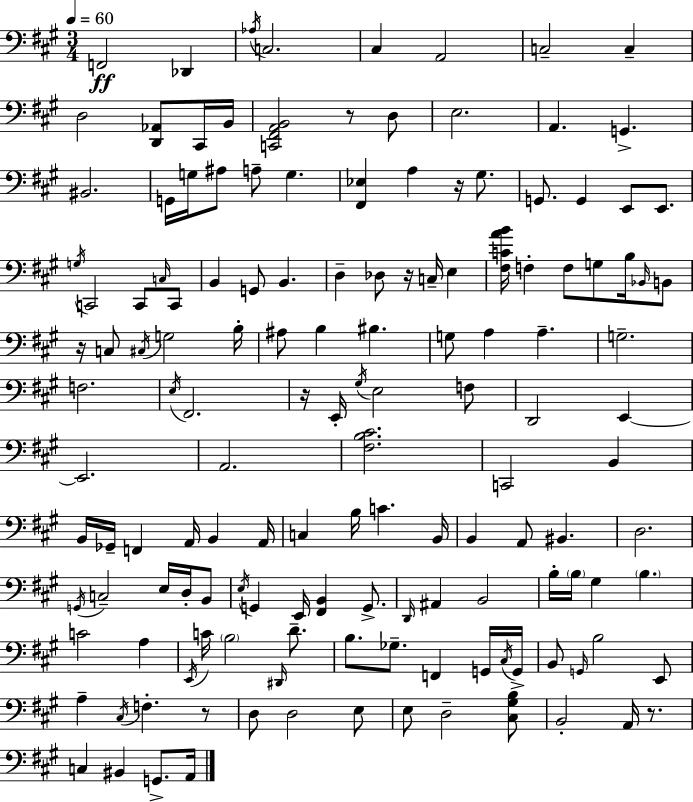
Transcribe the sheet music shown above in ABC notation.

X:1
T:
M:3/4
L:1/8
Q:1/4=60
K:A clef=bass
!ff!=F,,4 _D,,2 | {/_A,/2} =C,6 | C,2 A,,4 | !tenuto!=C,4 !tenuto!=C,2 |
D,4 [D,,_A,,] C,,/2 B,,/2 | [=C,,F,,A,,B,,]4 z D, | E,6 | A,,3 !accent!=G,,3 |
^B,,6 | =G,,/2 =G,/2 ^A, !tenuto!=A, =G,3 | [F,,_E,]2 A,2 z/2 G,3/2 | =G,,3/2 =G,,2 E,, E,,3/2 |
{/=G,/2} =C,,4 =C,, {=C,/2} =C,, | B,,2 =G,, B,,3 | !tenuto!D,2 _D, z/2 !tenuto!=C,/2 E,2 | [F,=CAB]/2 .=F,2 =F, =G, B,/2 {_B,,/2} =B,, |
z/2 =C, {/^C,/2} =G,4 .B,/2 | ^A, B,2 ^B,3 | =G, A,2 !tenuto!A,3 | !tenuto!=G,6 |
=F,6 | {/E,/2} F,,6 | z/2 .E,,/2 {/G,/2} E,4 =F, | D,,4 E,,2- |
E,,6 | A,,6 | [F,B,C]6 | =C,,4 B,,2 |
B,,/2 !tenuto!_G,,/2 =F,,2 A,,/2 B,,2 A,,/2 | =C,2 B,/2 =C3 B,,/2 | B,,2 A,, ^B,,3 | D,6 |
{/=G,,/2} !tenuto!=C,4 E,/2 .D,/2 B,, | {/E,/2} =G,,2 E,,/2 [F,,B,,]2 !accent!=G,,3/2 | {D,,/2} ^A,,2 B,,4 | .B,/2 B,/2 G,2 B,3 |
=C4 A,2 | {/E,,/2} =C/2 B,4 {^D,,/2} !tenuto!=D3/2 | B,3/2 !tenuto!_G,3/2 =F,,2 =G,,/2 {/C,/2} !accent!=G,,/2 | B,, {=G,,/2} B,4 E,, |
!tenuto!A,2 {/C,/2} .=F,3 z | D, D,4 E, | E, !tenuto!D,4 [C,G,B,] | .B,,4 A,,/2 z3/2 |
=C,2 ^B,,2 !accent!=G,,3/2 A,,/2 |]